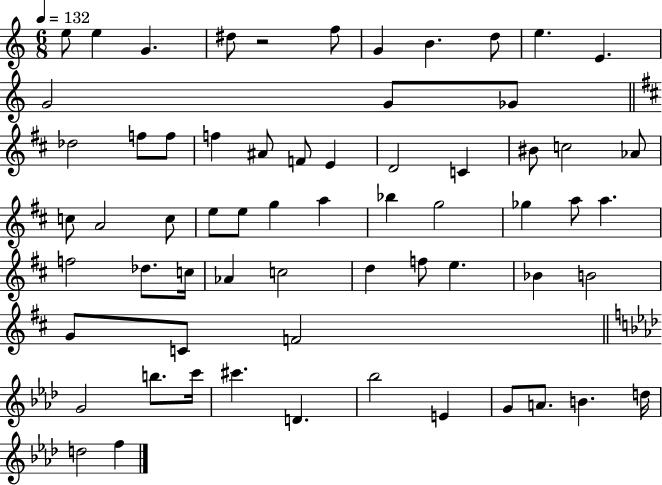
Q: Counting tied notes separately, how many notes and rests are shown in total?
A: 64